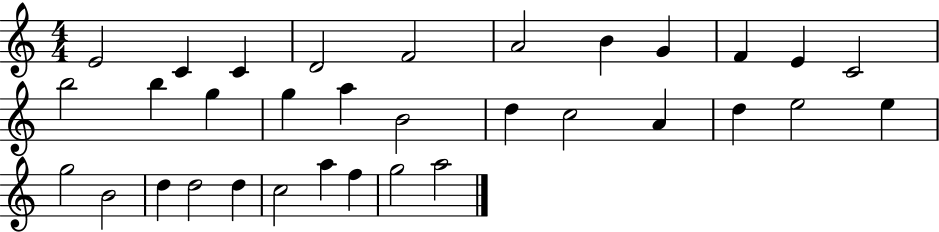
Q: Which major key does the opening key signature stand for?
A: C major